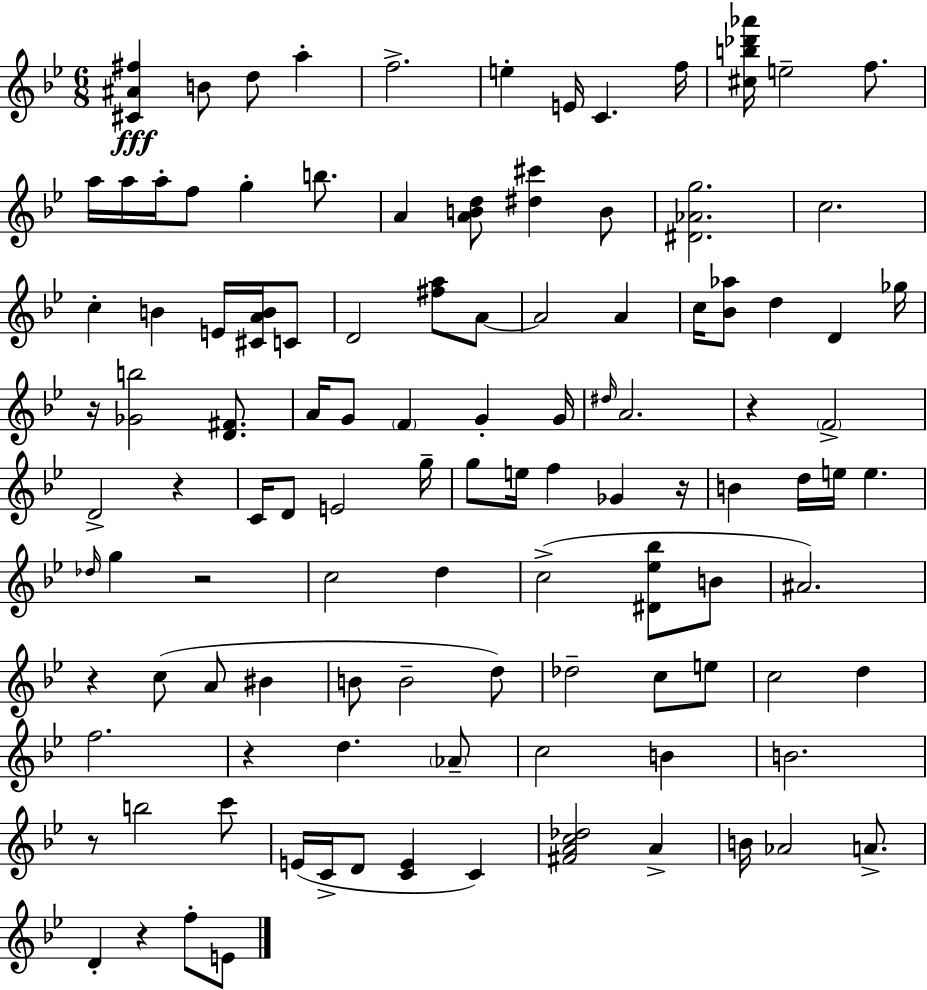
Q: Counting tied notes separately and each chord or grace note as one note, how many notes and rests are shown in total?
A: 111